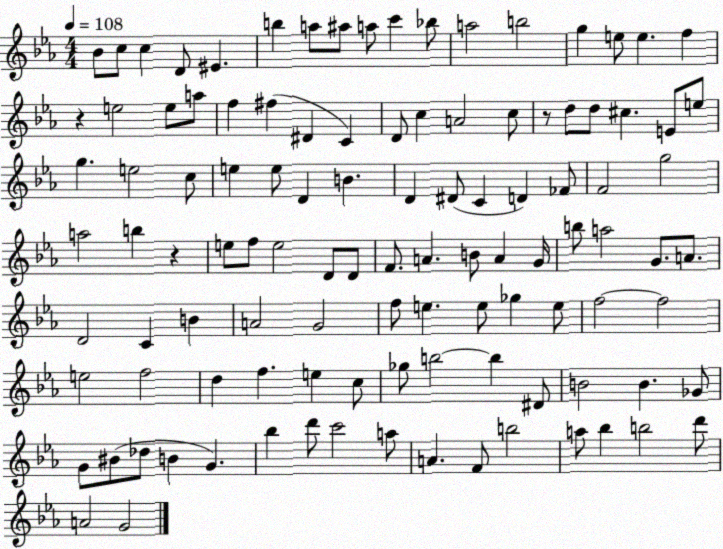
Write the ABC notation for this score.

X:1
T:
M:4/4
L:1/8
Q:1/4=108
K:Eb
B c c2 D ^E3 | =b2 =a ^a =a c'2 _b | =a4 =b4 | g2 =e =e3 f2 |
z2 =e4 =e =a | f2 (^f2 ^D2 C2) | D c2 =A4 c | z d d ^c3 =E =e |
g3 =e4 c | =e2 =e D2 =B3 | D2 (^D C2 =D2) _F | F4 g4 |
=a4 =b2 z2 | =e f =e4 D D | F3/2 =A3 =B =A2 G/2 | =b =a4 G3/2 =A3/2 |
D4 C2 =B2 | =A4 G4 | f =e3 =e _g2 =e | f4- f4 |
=e4 f4 | d2 f3 =e2 c | _g =b4- =b2 ^D | =B4 =B3 _G |
G (^B _d =B2 G3) | b2 d' c'4 =a | =A3 F =b4 | =a b2 =b4 d' |
=A4 G4 |]